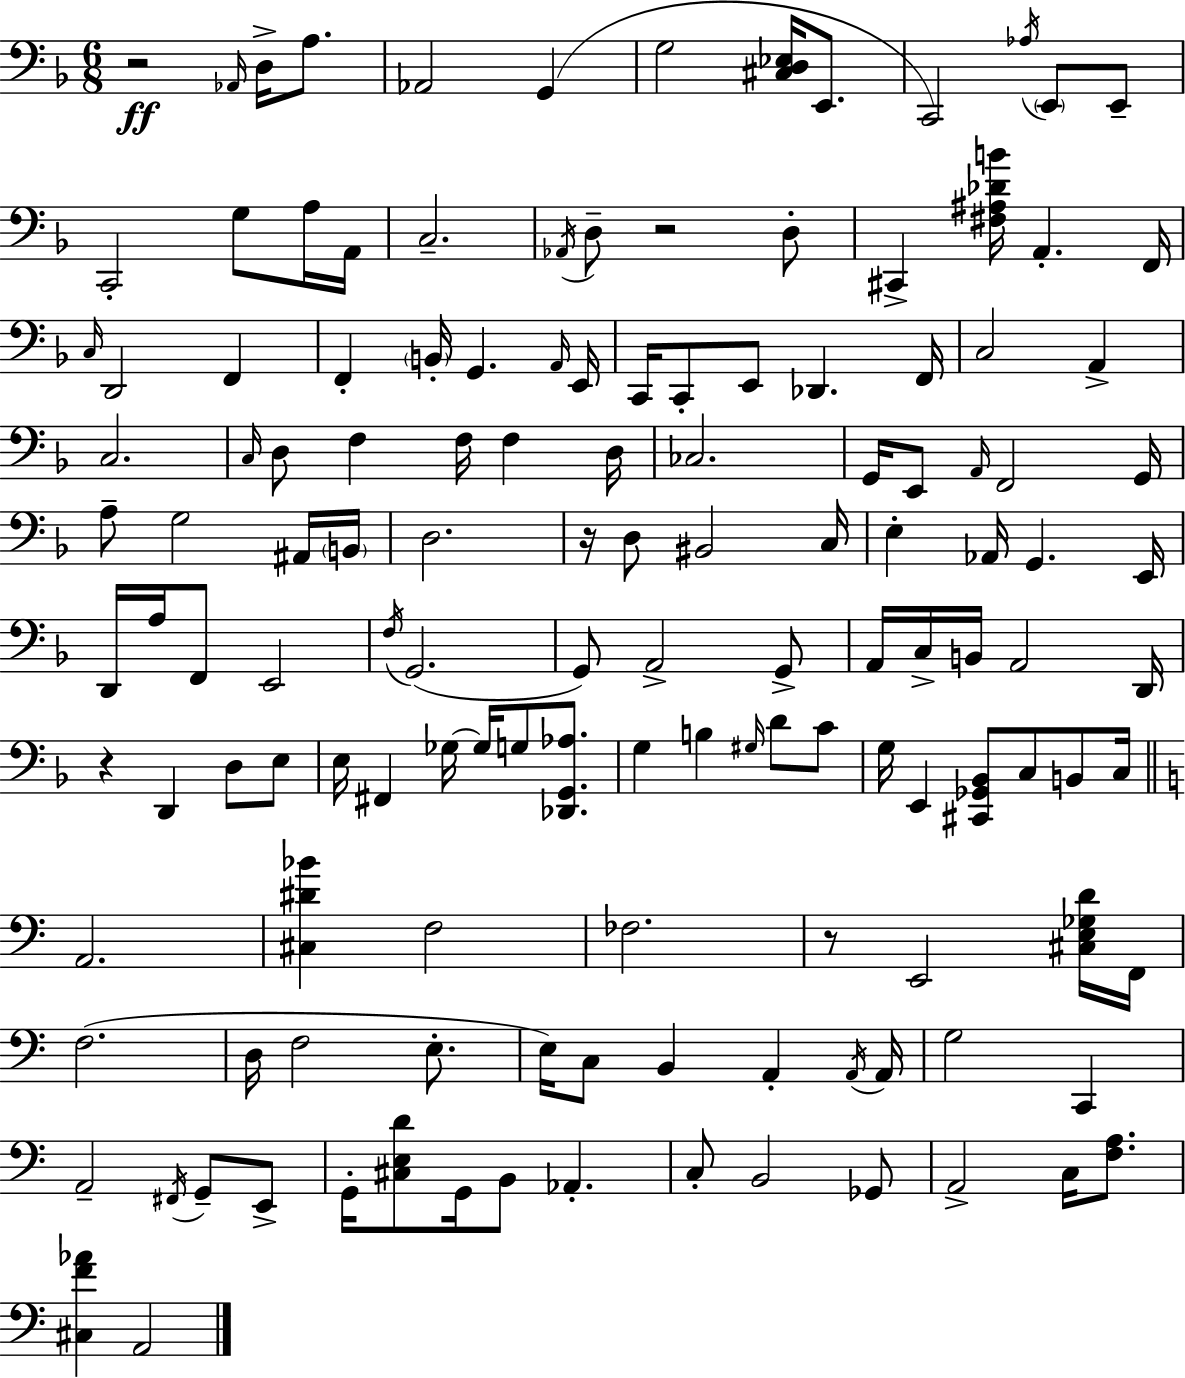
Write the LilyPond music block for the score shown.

{
  \clef bass
  \numericTimeSignature
  \time 6/8
  \key f \major
  r2\ff \grace { aes,16 } d16-> a8. | aes,2 g,4( | g2 <cis d ees>16 e,8. | c,2) \acciaccatura { aes16 } \parenthesize e,8 e,8-- | \break c,2-. g8 a16 a,16 | c2.-- | \acciaccatura { aes,16 } d8-- r2 d8-. | cis,4-> <fis ais des' b'>16 a,4.-. f,16 | \break \grace { c16 } d,2 f,4 | f,4-. \parenthesize b,16-. g,4. \grace { a,16 } e,16 | c,16 c,8-. e,8 des,4. f,16 | c2 a,4-> | \break c2. | \grace { c16 } d8 f4 f16 f4 d16 | ces2. | g,16 e,8 \grace { a,16 } f,2 g,16 | \break a8-- g2 ais,16 \parenthesize b,16 | d2. | r16 d8 bis,2 c16 | e4-. aes,16 g,4. e,16 | \break d,16 a16 f,8 e,2 | \acciaccatura { f16 }( g,2. | g,8) a,2-> g,8-> | a,16 c16-> b,16 a,2 d,16 | \break r4 d,4 d8 e8 | e16 fis,4 ges16~ ges16 g8 <des, g, aes>8. | g4 b4 \grace { gis16 } d'8 c'8 | g16 e,4 <cis, ges, bes,>8 c8 b,8 c16 | \break \bar "||" \break \key c \major a,2. | <cis dis' bes'>4 f2 | fes2. | r8 e,2 <cis e ges d'>16 f,16 | \break f2.( | d16 f2 e8.-. | e16) c8 b,4 a,4-. \acciaccatura { a,16 } a,16 | g2 c,4 | \break a,2-- \acciaccatura { fis,16 } g,8-- e,8-> | g,16-. <cis e d'>8 g,16 b,8 aes,4.-. | c8-. b,2 ges,8 | a,2-> c16 <f a>8. | \break <cis f' aes'>4 a,2 | \bar "|."
}